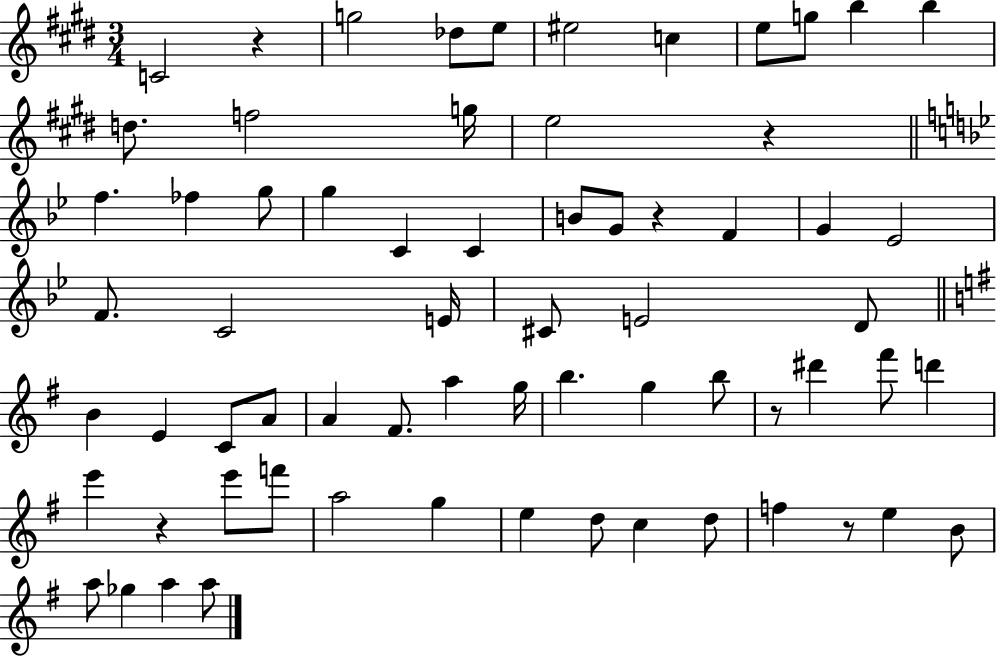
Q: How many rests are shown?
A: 6